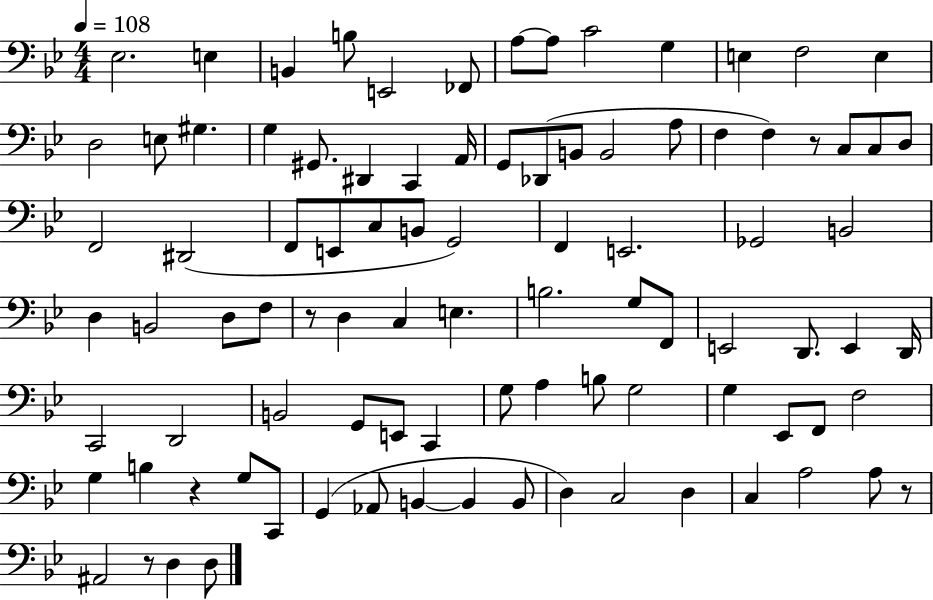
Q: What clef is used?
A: bass